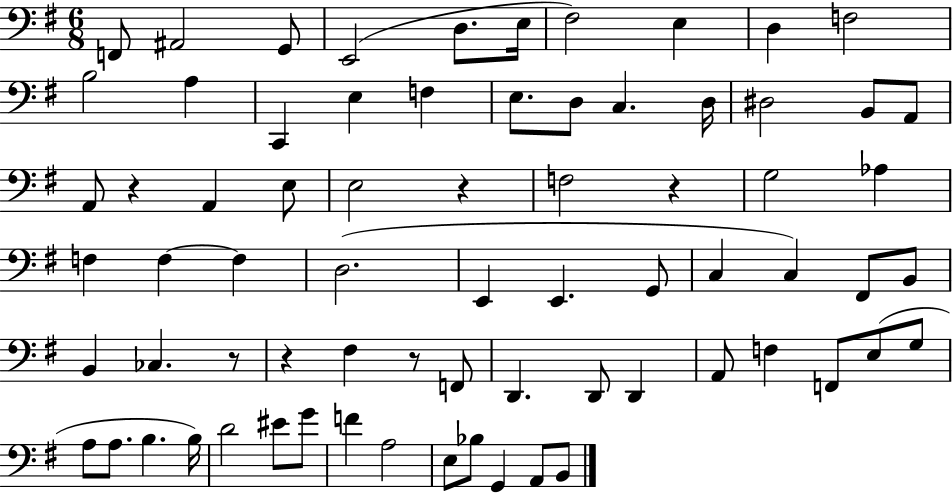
{
  \clef bass
  \numericTimeSignature
  \time 6/8
  \key g \major
  f,8 ais,2 g,8 | e,2( d8. e16 | fis2) e4 | d4 f2 | \break b2 a4 | c,4 e4 f4 | e8. d8 c4. d16 | dis2 b,8 a,8 | \break a,8 r4 a,4 e8 | e2 r4 | f2 r4 | g2 aes4 | \break f4 f4~ f4 | d2.( | e,4 e,4. g,8 | c4 c4) fis,8 b,8 | \break b,4 ces4. r8 | r4 fis4 r8 f,8 | d,4. d,8 d,4 | a,8 f4 f,8 e8( g8 | \break a8 a8. b4. b16) | d'2 eis'8 g'8 | f'4 a2 | e8 bes8 g,4 a,8 b,8 | \break \bar "|."
}